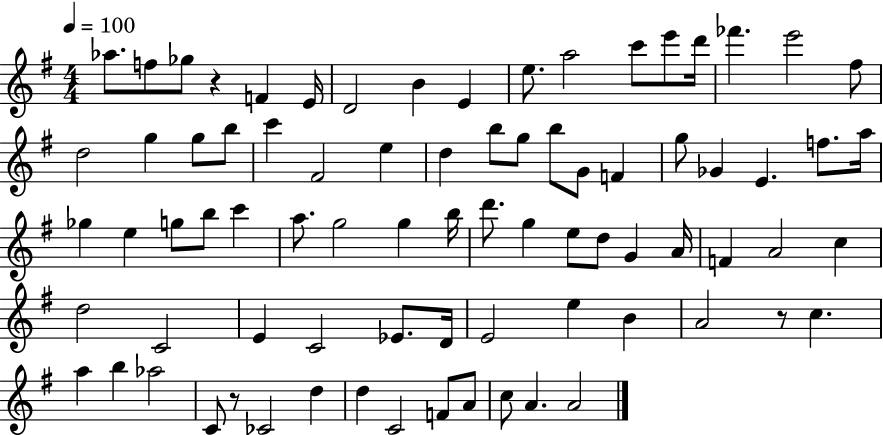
Ab5/e. F5/e Gb5/e R/q F4/q E4/s D4/h B4/q E4/q E5/e. A5/h C6/e E6/e D6/s Fb6/q. E6/h F#5/e D5/h G5/q G5/e B5/e C6/q F#4/h E5/q D5/q B5/e G5/e B5/e G4/e F4/q G5/e Gb4/q E4/q. F5/e. A5/s Gb5/q E5/q G5/e B5/e C6/q A5/e. G5/h G5/q B5/s D6/e. G5/q E5/e D5/e G4/q A4/s F4/q A4/h C5/q D5/h C4/h E4/q C4/h Eb4/e. D4/s E4/h E5/q B4/q A4/h R/e C5/q. A5/q B5/q Ab5/h C4/e R/e Cb4/h D5/q D5/q C4/h F4/e A4/e C5/e A4/q. A4/h